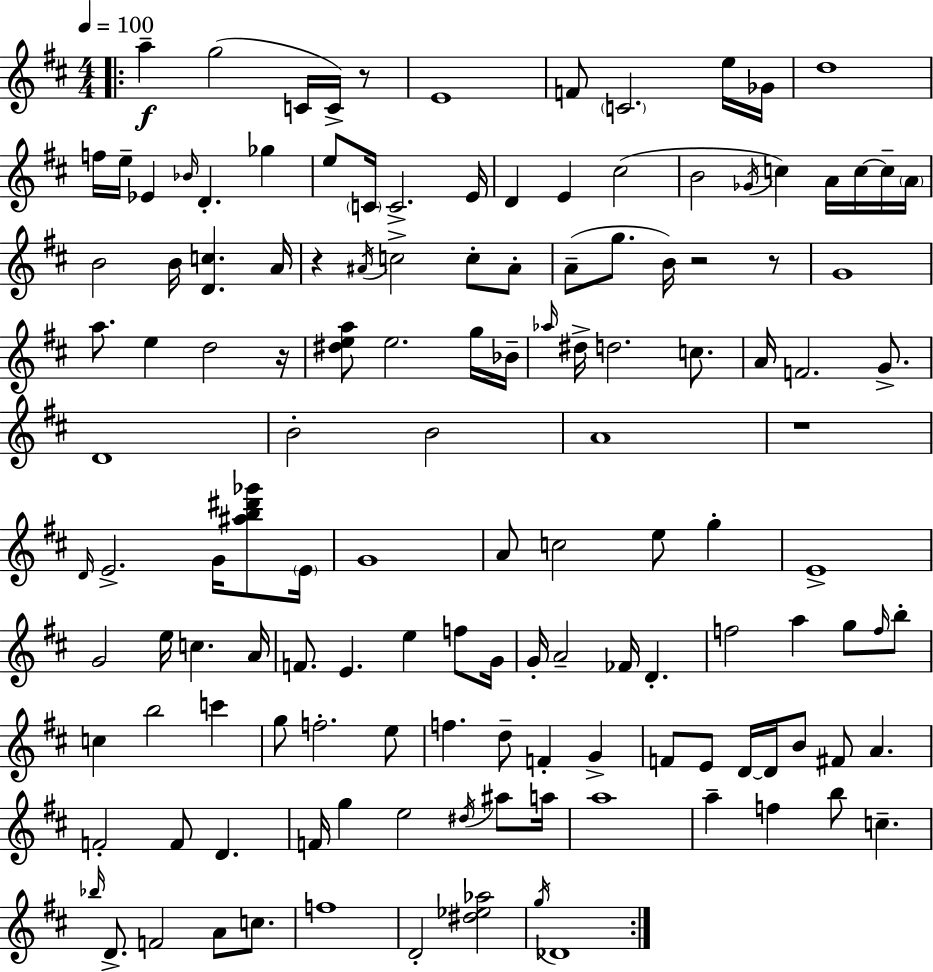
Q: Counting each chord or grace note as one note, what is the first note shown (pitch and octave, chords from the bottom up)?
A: A5